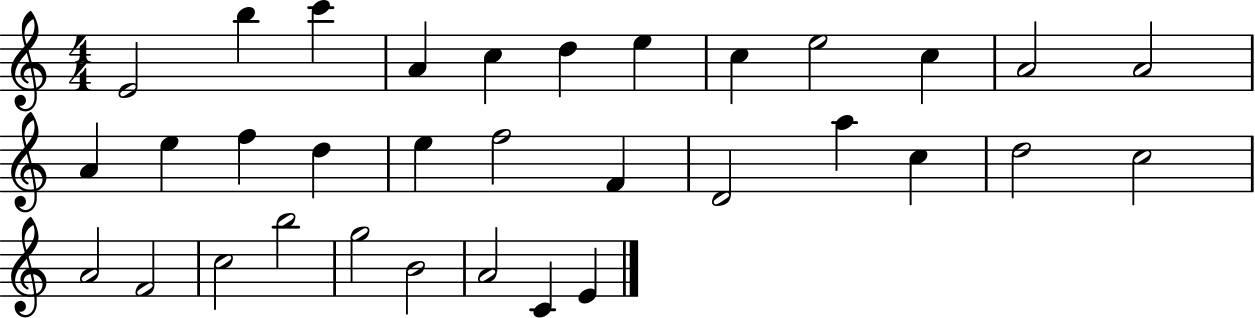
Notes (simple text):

E4/h B5/q C6/q A4/q C5/q D5/q E5/q C5/q E5/h C5/q A4/h A4/h A4/q E5/q F5/q D5/q E5/q F5/h F4/q D4/h A5/q C5/q D5/h C5/h A4/h F4/h C5/h B5/h G5/h B4/h A4/h C4/q E4/q